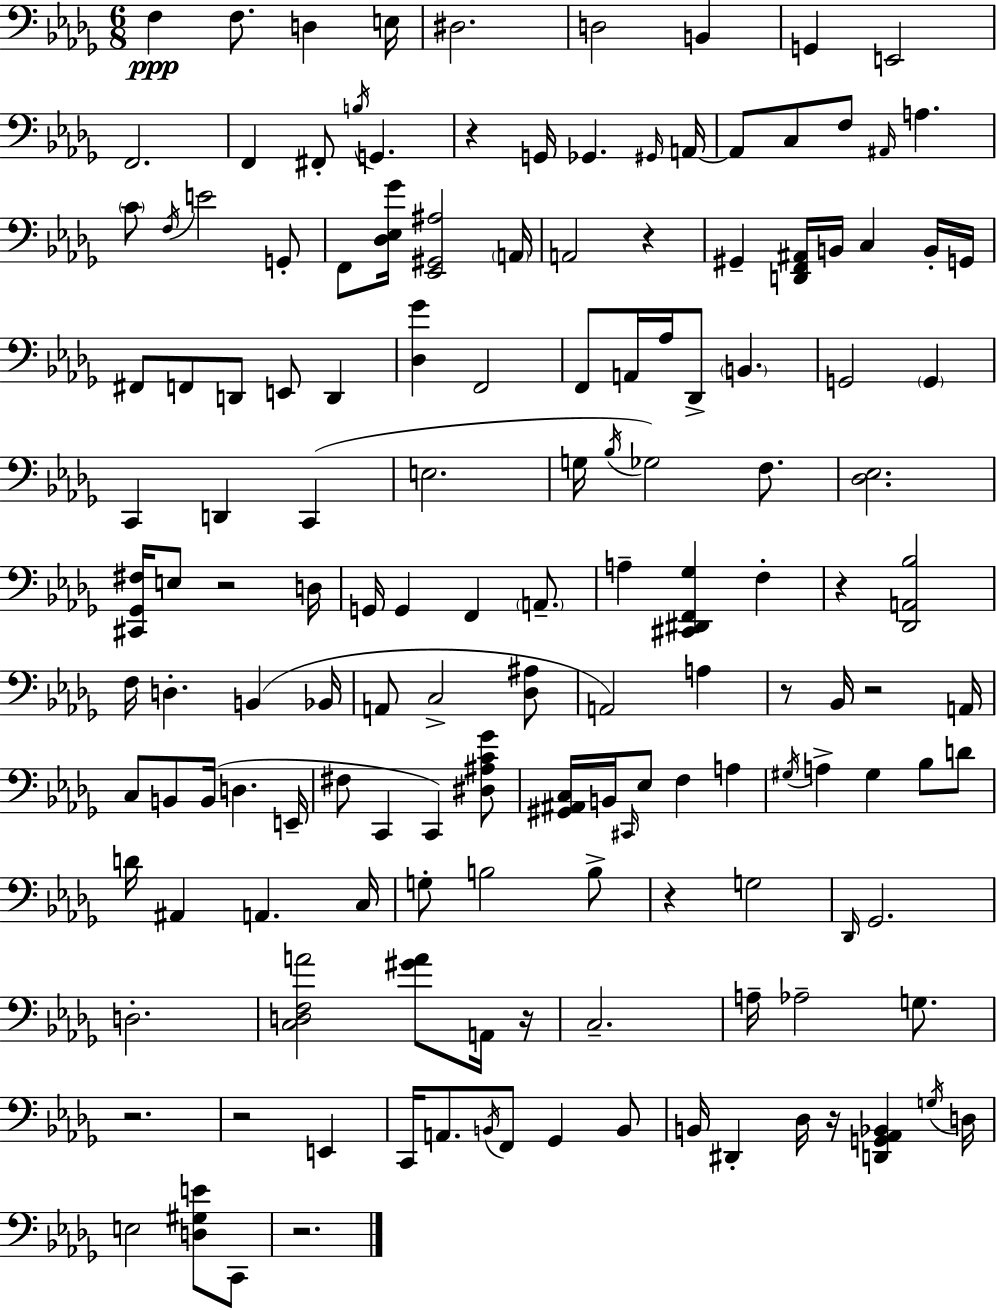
{
  \clef bass
  \numericTimeSignature
  \time 6/8
  \key bes \minor
  f4\ppp f8. d4 e16 | dis2. | d2 b,4 | g,4 e,2 | \break f,2. | f,4 fis,8-. \acciaccatura { b16 } g,4. | r4 g,16 ges,4. \grace { gis,16 } a,16~ | a,8 c8 f8 \grace { ais,16 } a4. | \break \parenthesize c'8 \acciaccatura { f16 } e'2 g,8-. | f,8 <des ees ges'>16 <ees, gis, ais>2 \parenthesize a,16 | a,2 r4 | gis,4-- <d, f, ais,>16 b,16 c4 b,16-. g,16 | \break fis,8 f,8 d,8 e,8 d,4 | <des ges'>4 f,2 | f,8 a,16 aes16 des,8-> \parenthesize b,4. | g,2 \parenthesize g,4 | \break c,4 d,4 c,4( | e2. | g16 \acciaccatura { bes16 } ges2) f8. | <des ees>2. | \break <cis, ges, fis>16 e8 r2 d16 | g,16 g,4 f,4 \parenthesize a,8.-- | a4-- <cis, dis, f, ges>4 f4-. | r4 <des, a, bes>2 | \break f16 d4.-. b,4( bes,16 | a,8 c2-> <des ais>8 | a,2) a4 | r8 bes,16 r2 a,16 | \break c8 b,8 b,16( d4. e,16-- | fis8 c,4 c,4) <dis ais c' ges'>8 | <gis, ais, c>16 b,16 \grace { cis,16 } ees8 f4 a4 | \acciaccatura { gis16 } a4-> gis4 bes8 d'8 | \break d'16 ais,4 a,4. c16 | g8-. b2 b8-> | r4 g2 | \grace { des,16 } ges,2. | \break d2.-. | <c d f a'>2 <gis' a'>8 a,16 r16 | c2.-- | a16-- aes2-- g8. | \break r2. | r2 e,4 | c,16 a,8. \acciaccatura { b,16 } f,8 ges,4 b,8 | b,16 dis,4-. des16 r16 <d, g, aes, bes,>4 \acciaccatura { g16 } d16 | \break e2 <d gis e'>8 c,8 | r2. | \bar "|."
}